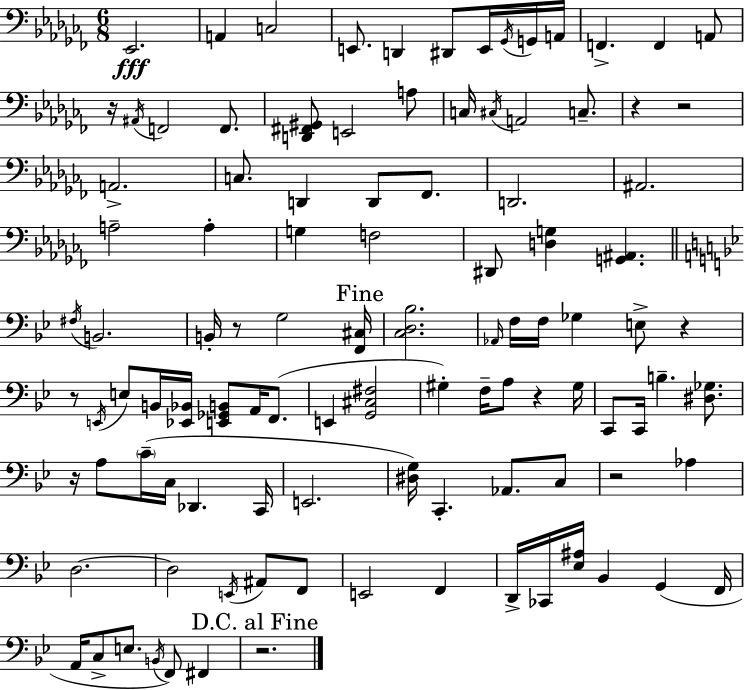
{
  \clef bass
  \numericTimeSignature
  \time 6/8
  \key aes \minor
  ees,2.\fff | a,4 c2 | e,8. d,4 dis,8 e,16 \acciaccatura { ges,16 } g,16 a,16 | f,4.-> f,4 a,8 | \break r16 \acciaccatura { ais,16 } f,2 f,8. | <d, fis, gis,>8 e,2 a8 | c16 \acciaccatura { cis16 } a,2 c8.-- | r4 r2 | \break a,2.-> | c8. d,4 d,8 fes,8. | d,2. | ais,2. | \break a2-- a4-. | g4 f2 | dis,8 <d g>4 <g, ais,>4. | \bar "||" \break \key bes \major \acciaccatura { fis16 } b,2. | b,16-. r8 g2 <f, cis>16 | \once \override Score.RehearsalMark.break-visibility = #begin-of-line-invisible \once \override Score.RehearsalMark.self-alignment-X = #RIGHT \mark "Fine" <c d bes>2. | \grace { aes,16 } f16 f16 ges4 e8-> r4 | \break r8 \acciaccatura { e,16 } e8 b,16 <ees, bes,>16 <e, ges, b,>8 a,16 f,8.( | e,4 <g, cis fis>2 | gis4-.) f16-- a8 r4 gis16 | c,8 c,16 b4.-- <dis ges>8. | \break r16 a8 \parenthesize c'16--( c16 des,4. c,16 | e,2. | <dis g>16) c,4.-. aes,8. c8 | r2 aes4 | \break d2.~ | d2 \acciaccatura { e,16 } ais,8 f,8 | e,2 f,4 | d,16-> ces,16 <ees ais>16 bes,4 g,4( f,16 | \break a,16 c8-> e8. \acciaccatura { b,16 }) f,8 fis,4 | r2. | \once \override Score.RehearsalMark.break-visibility = #begin-of-line-invisible \once \override Score.RehearsalMark.self-alignment-X = #RIGHT \mark "D.C. al Fine" \bar "|."
}